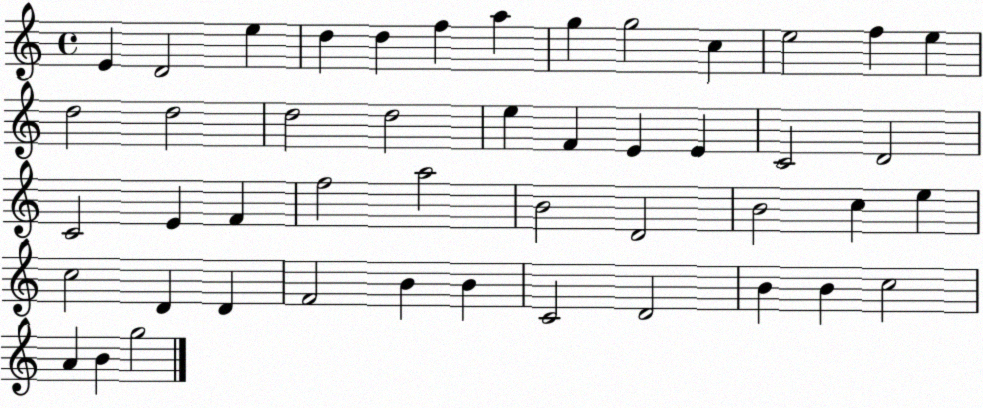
X:1
T:
M:C
L:1/8
K:C
E2 D4 e2 | d2 d2 f2 a2 | g2 g4 c2 | e4 f2 e2 |
d4 d4 | d4 d4 | e2 F2 E2 E2 | C4 D4 |
C4 E2 F2 | f4 a4 | B4 D4 | B4 c2 e2 |
c4 D2 D2 | F4 B2 B2 | C4 D4 | B2 B2 c4 |
A2 B2 g4 |]